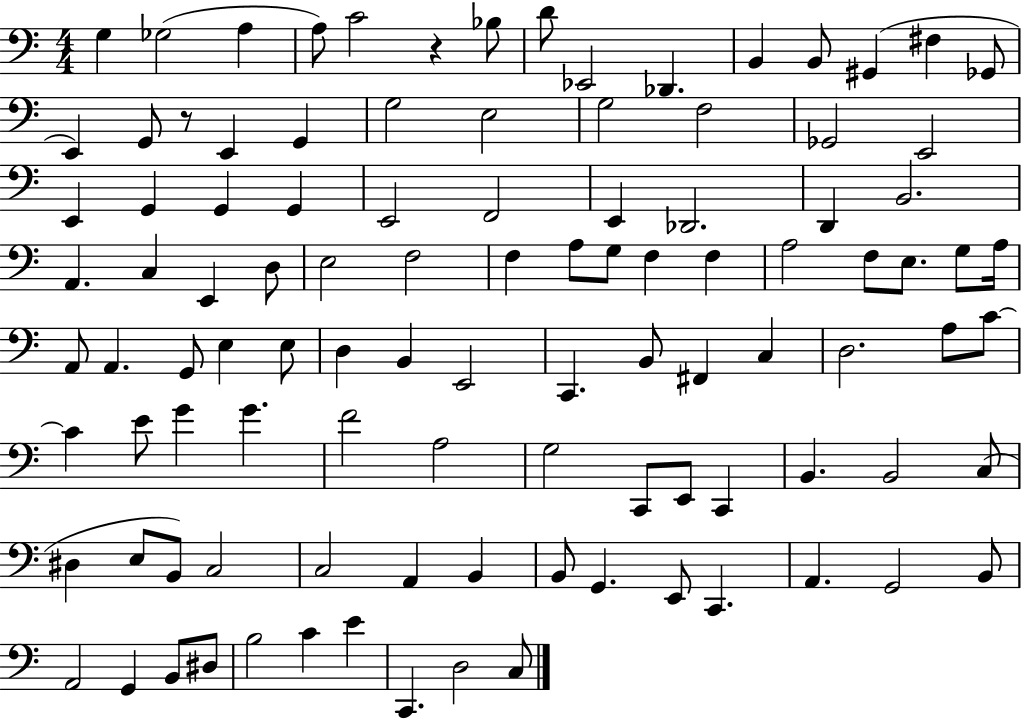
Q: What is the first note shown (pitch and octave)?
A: G3